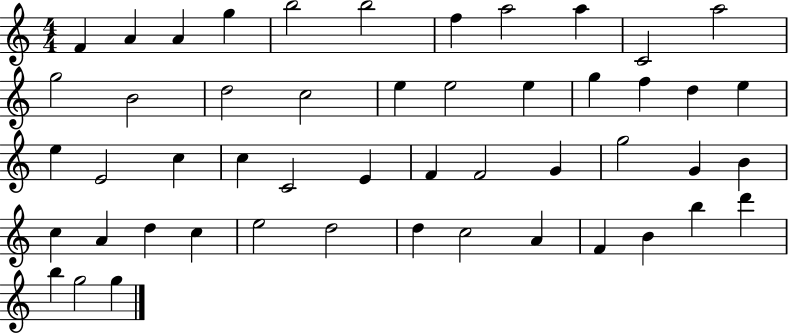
F4/q A4/q A4/q G5/q B5/h B5/h F5/q A5/h A5/q C4/h A5/h G5/h B4/h D5/h C5/h E5/q E5/h E5/q G5/q F5/q D5/q E5/q E5/q E4/h C5/q C5/q C4/h E4/q F4/q F4/h G4/q G5/h G4/q B4/q C5/q A4/q D5/q C5/q E5/h D5/h D5/q C5/h A4/q F4/q B4/q B5/q D6/q B5/q G5/h G5/q